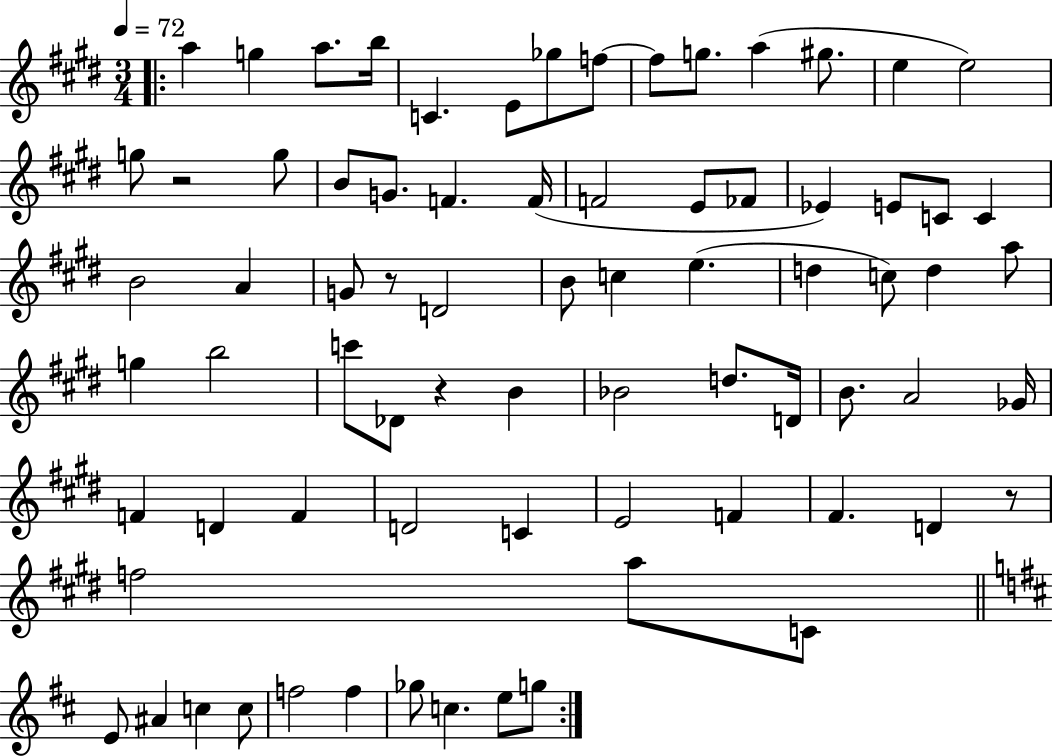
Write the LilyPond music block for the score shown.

{
  \clef treble
  \numericTimeSignature
  \time 3/4
  \key e \major
  \tempo 4 = 72
  \repeat volta 2 { \bar ".|:" a''4 g''4 a''8. b''16 | c'4. e'8 ges''8 f''8~ | f''8 g''8. a''4( gis''8. | e''4 e''2) | \break g''8 r2 g''8 | b'8 g'8. f'4. f'16( | f'2 e'8 fes'8 | ees'4) e'8 c'8 c'4 | \break b'2 a'4 | g'8 r8 d'2 | b'8 c''4 e''4.( | d''4 c''8) d''4 a''8 | \break g''4 b''2 | c'''8 des'8 r4 b'4 | bes'2 d''8. d'16 | b'8. a'2 ges'16 | \break f'4 d'4 f'4 | d'2 c'4 | e'2 f'4 | fis'4. d'4 r8 | \break f''2 a''8 c'8 | \bar "||" \break \key d \major e'8 ais'4 c''4 c''8 | f''2 f''4 | ges''8 c''4. e''8 g''8 | }
}